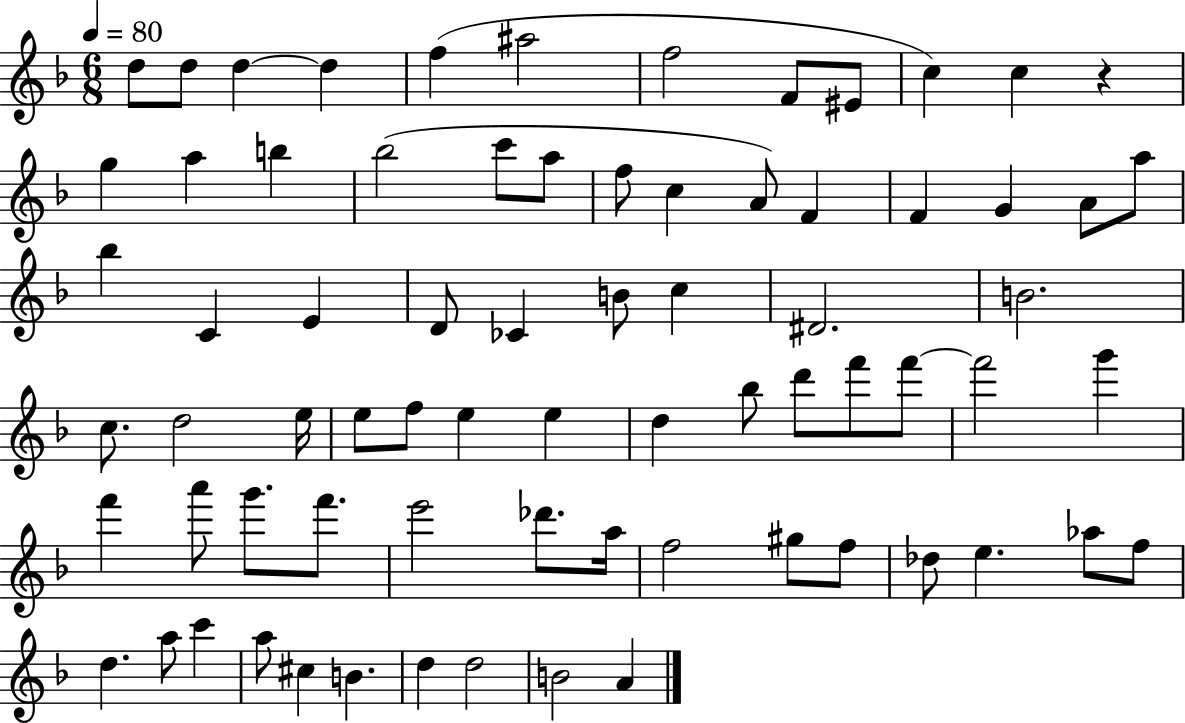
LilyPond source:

{
  \clef treble
  \numericTimeSignature
  \time 6/8
  \key f \major
  \tempo 4 = 80
  d''8 d''8 d''4~ d''4 | f''4( ais''2 | f''2 f'8 eis'8 | c''4) c''4 r4 | \break g''4 a''4 b''4 | bes''2( c'''8 a''8 | f''8 c''4 a'8) f'4 | f'4 g'4 a'8 a''8 | \break bes''4 c'4 e'4 | d'8 ces'4 b'8 c''4 | dis'2. | b'2. | \break c''8. d''2 e''16 | e''8 f''8 e''4 e''4 | d''4 bes''8 d'''8 f'''8 f'''8~ | f'''2 g'''4 | \break f'''4 a'''8 g'''8. f'''8. | e'''2 des'''8. a''16 | f''2 gis''8 f''8 | des''8 e''4. aes''8 f''8 | \break d''4. a''8 c'''4 | a''8 cis''4 b'4. | d''4 d''2 | b'2 a'4 | \break \bar "|."
}